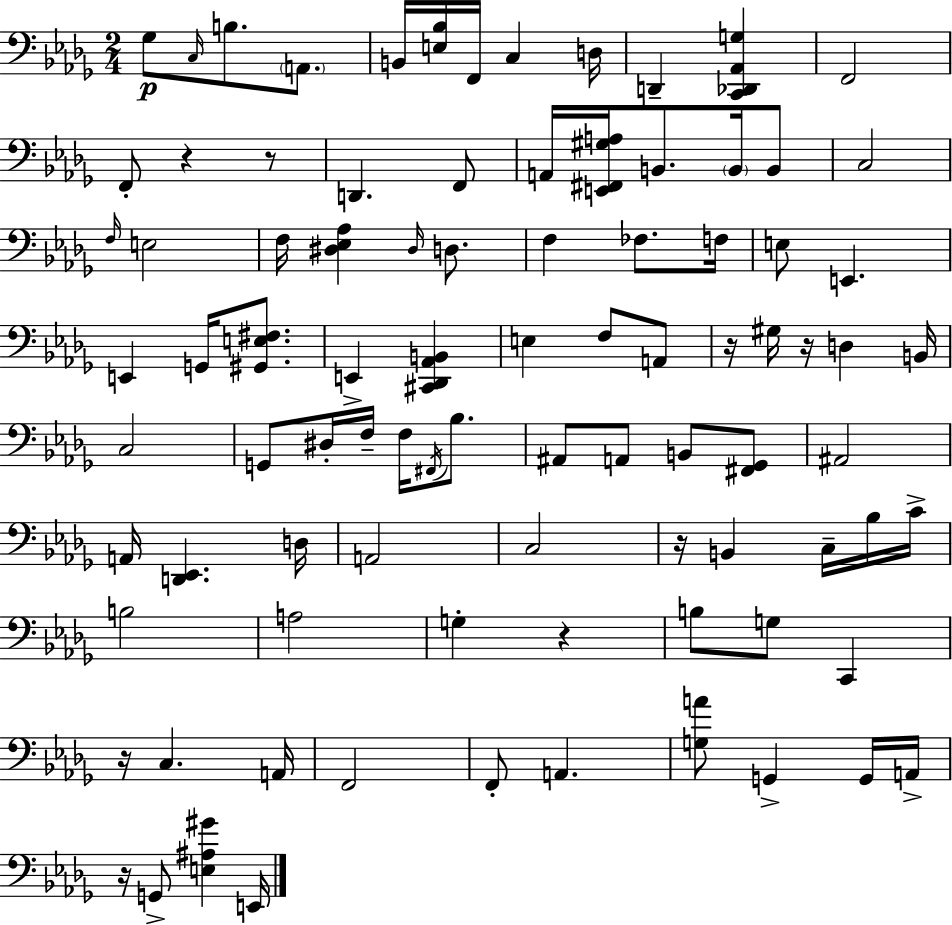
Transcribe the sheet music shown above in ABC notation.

X:1
T:
M:2/4
L:1/8
K:Bbm clef=bass
!p!G, {C,/2} =B,3/2 =A,,3/2 | =B,,/2 [=E,_B,]/2 F,,/2 C,2 =D,/2 | !tenuto!=D,,2 [C,,_D,,A,,=G,]2 | F,,4 |
.F,, z2 z | =D,,3 F,, | =A,,/2 [=E,,^F,,^G,=A,]/2 =B,,3/2 =B,,/2 =B,, | C,4 |
{F,/2} =E,4 | F,/2 [^D,E,A,]2 {^D,/2} =D,3/2 | F,2 _F,3/2 =F,/2 | =E, =E,,3 |
=E,,2 =G,,/2 [^G,,=E,^F,]3/2 | !accent!=E,,2 [^C,,D,,A,,=B,,]2 | =E,2 F, =A,, | z/2 ^G,/2 z/2 =D,2 =B,,/2 |
C,4 | =G,, .^D,/2 !tenuto!F,/2 F,/2 {/^F,,/2} B,3/2 | ^A,, =A,, =B,, [^F,,G,,] | ^A,,4 |
=A,,/2 [=D,,E,,]3 =D,/2 | =A,,4 | C,4 | z/2 =B,,2 !tenuto!C,/2 _B,/2 !accent!C/2 |
=B,4 | =A,4 | .=G,2 z2 | =B, =G, C,,2 |
z/2 C,3 =A,,/2 | F,,4 | .F,, =A,,3 | [=G,=A] !accent!=G,,2 =G,,/2 !accent!=A,,/2 |
z/2 !accent!=G,, [=E,^A,^G]2 =E,,/2 |]